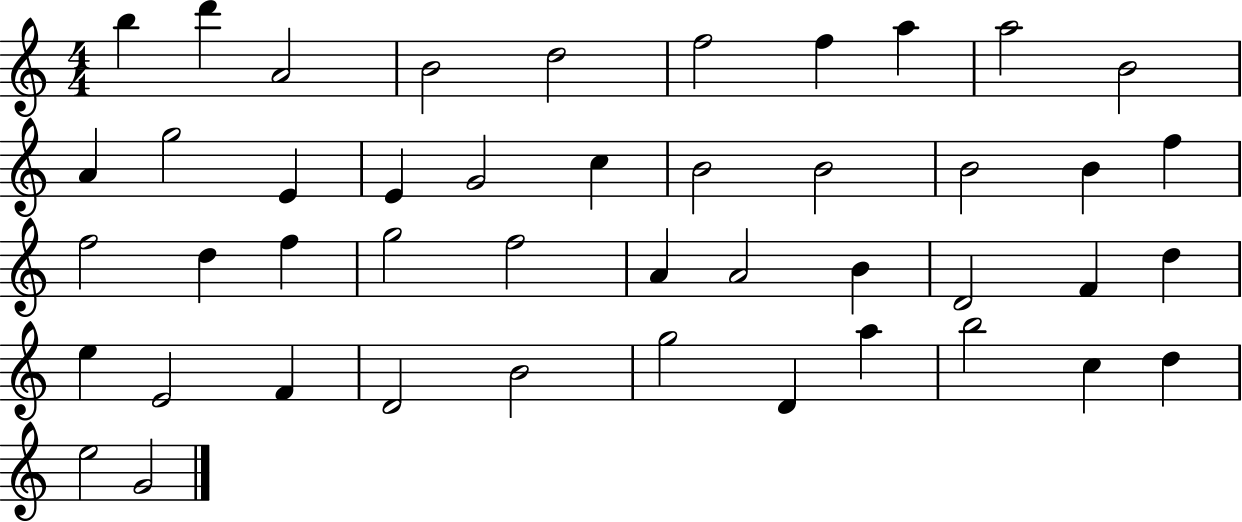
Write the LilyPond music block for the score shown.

{
  \clef treble
  \numericTimeSignature
  \time 4/4
  \key c \major
  b''4 d'''4 a'2 | b'2 d''2 | f''2 f''4 a''4 | a''2 b'2 | \break a'4 g''2 e'4 | e'4 g'2 c''4 | b'2 b'2 | b'2 b'4 f''4 | \break f''2 d''4 f''4 | g''2 f''2 | a'4 a'2 b'4 | d'2 f'4 d''4 | \break e''4 e'2 f'4 | d'2 b'2 | g''2 d'4 a''4 | b''2 c''4 d''4 | \break e''2 g'2 | \bar "|."
}